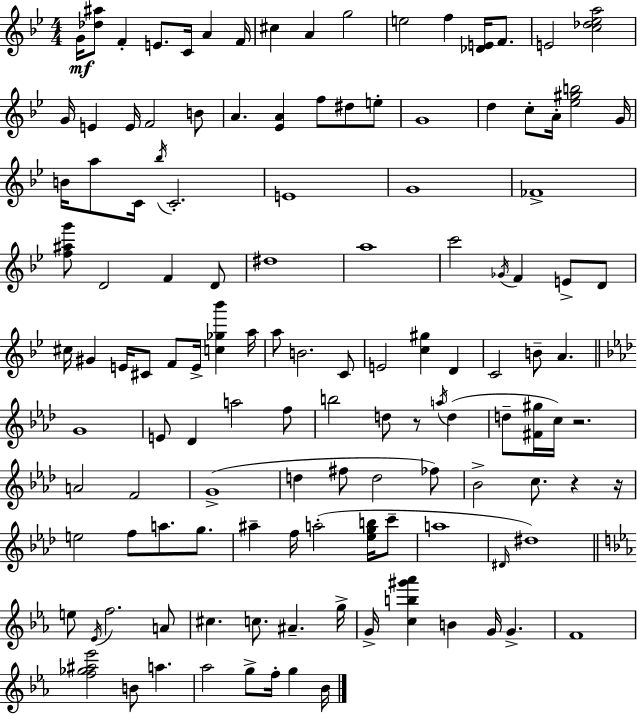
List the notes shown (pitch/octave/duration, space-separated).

G4/s [Db5,A#5]/e F4/q E4/e. C4/s A4/q F4/s C#5/q A4/q G5/h E5/h F5/q [Db4,E4]/s F4/e. E4/h [C5,Db5,Eb5,A5]/h G4/s E4/q E4/s F4/h B4/e A4/q. [Eb4,A4]/q F5/e D#5/e E5/e G4/w D5/q C5/e A4/s [Eb5,G#5,B5]/h G4/s B4/s A5/e C4/s {Bb5/s} C4/h. E4/w G4/w Fb4/w [F5,A#5,G6]/e D4/h F4/q D4/e D#5/w A5/w C6/h {Gb4/s} F4/q E4/e D4/e C#5/s G#4/q E4/s C#4/e F4/e E4/s [C5,Gb5,Bb6]/q A5/s A5/e B4/h. C4/e E4/h [C5,G#5]/q D4/q C4/h B4/e A4/q. G4/w E4/e Db4/q A5/h F5/e B5/h D5/e R/e {A5/s} D5/q D5/e [F#4,G#5]/s C5/s R/h. A4/h F4/h G4/w D5/q F#5/e D5/h Fb5/e Bb4/h C5/e. R/q R/s E5/h F5/e A5/e. G5/e. A#5/q F5/s A5/h [Eb5,G5,B5]/s C6/e A5/w {D#4/s} D#5/w E5/e {Eb4/s} F5/h. A4/e C#5/q. C5/e. A#4/q. G5/s G4/s [C5,B5,G#6,Ab6]/q B4/q G4/s G4/q. F4/w [F5,Gb5,A#5,Eb6]/h B4/e A5/q. Ab5/h G5/e F5/s G5/q Bb4/s